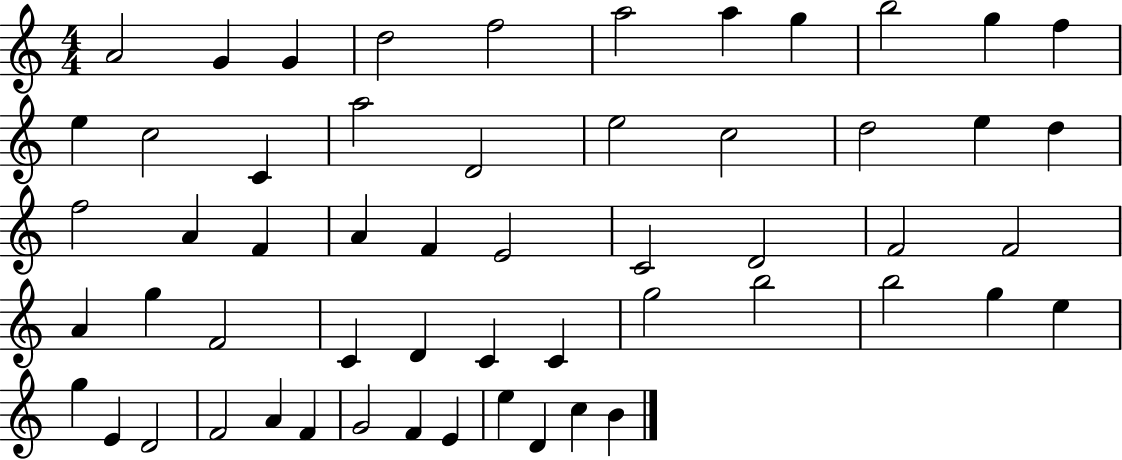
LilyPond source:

{
  \clef treble
  \numericTimeSignature
  \time 4/4
  \key c \major
  a'2 g'4 g'4 | d''2 f''2 | a''2 a''4 g''4 | b''2 g''4 f''4 | \break e''4 c''2 c'4 | a''2 d'2 | e''2 c''2 | d''2 e''4 d''4 | \break f''2 a'4 f'4 | a'4 f'4 e'2 | c'2 d'2 | f'2 f'2 | \break a'4 g''4 f'2 | c'4 d'4 c'4 c'4 | g''2 b''2 | b''2 g''4 e''4 | \break g''4 e'4 d'2 | f'2 a'4 f'4 | g'2 f'4 e'4 | e''4 d'4 c''4 b'4 | \break \bar "|."
}